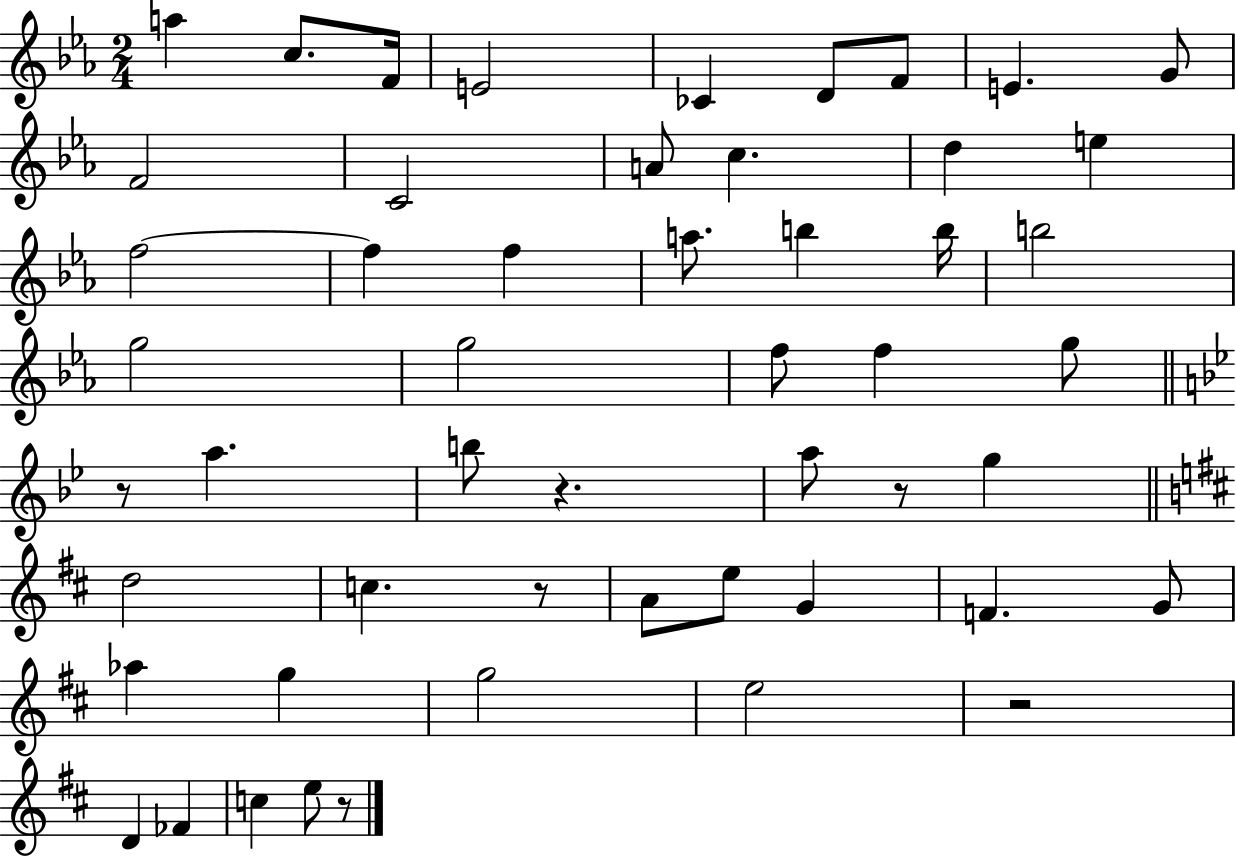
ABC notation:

X:1
T:
M:2/4
L:1/8
K:Eb
=a2 c3/2 F/2 | =E4 | _C2 D F | =E3 G |
F4 | C4 | =A c3 | d2 =e2 |
f4- | f2 f2 | =a3/2 =b2 =b/2 | =b4 |
g4 | g4 | f f2 g ||
K:Bb
z a3 | =b z3 | a z g2 ||
K:Bm
d4 | =c3 z | A e G2 | =F3 G |
_a2 g2 | g4 | e4 | z4 |
D2 _F2 | =c2 e z |]